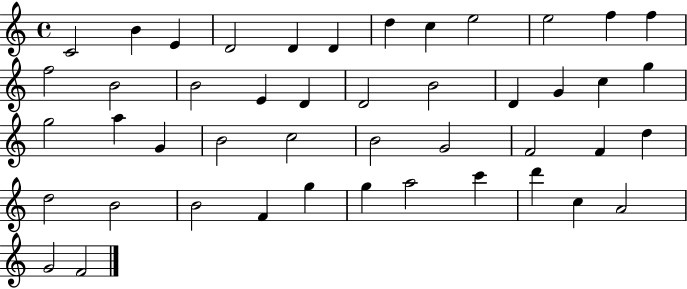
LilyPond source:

{
  \clef treble
  \time 4/4
  \defaultTimeSignature
  \key c \major
  c'2 b'4 e'4 | d'2 d'4 d'4 | d''4 c''4 e''2 | e''2 f''4 f''4 | \break f''2 b'2 | b'2 e'4 d'4 | d'2 b'2 | d'4 g'4 c''4 g''4 | \break g''2 a''4 g'4 | b'2 c''2 | b'2 g'2 | f'2 f'4 d''4 | \break d''2 b'2 | b'2 f'4 g''4 | g''4 a''2 c'''4 | d'''4 c''4 a'2 | \break g'2 f'2 | \bar "|."
}